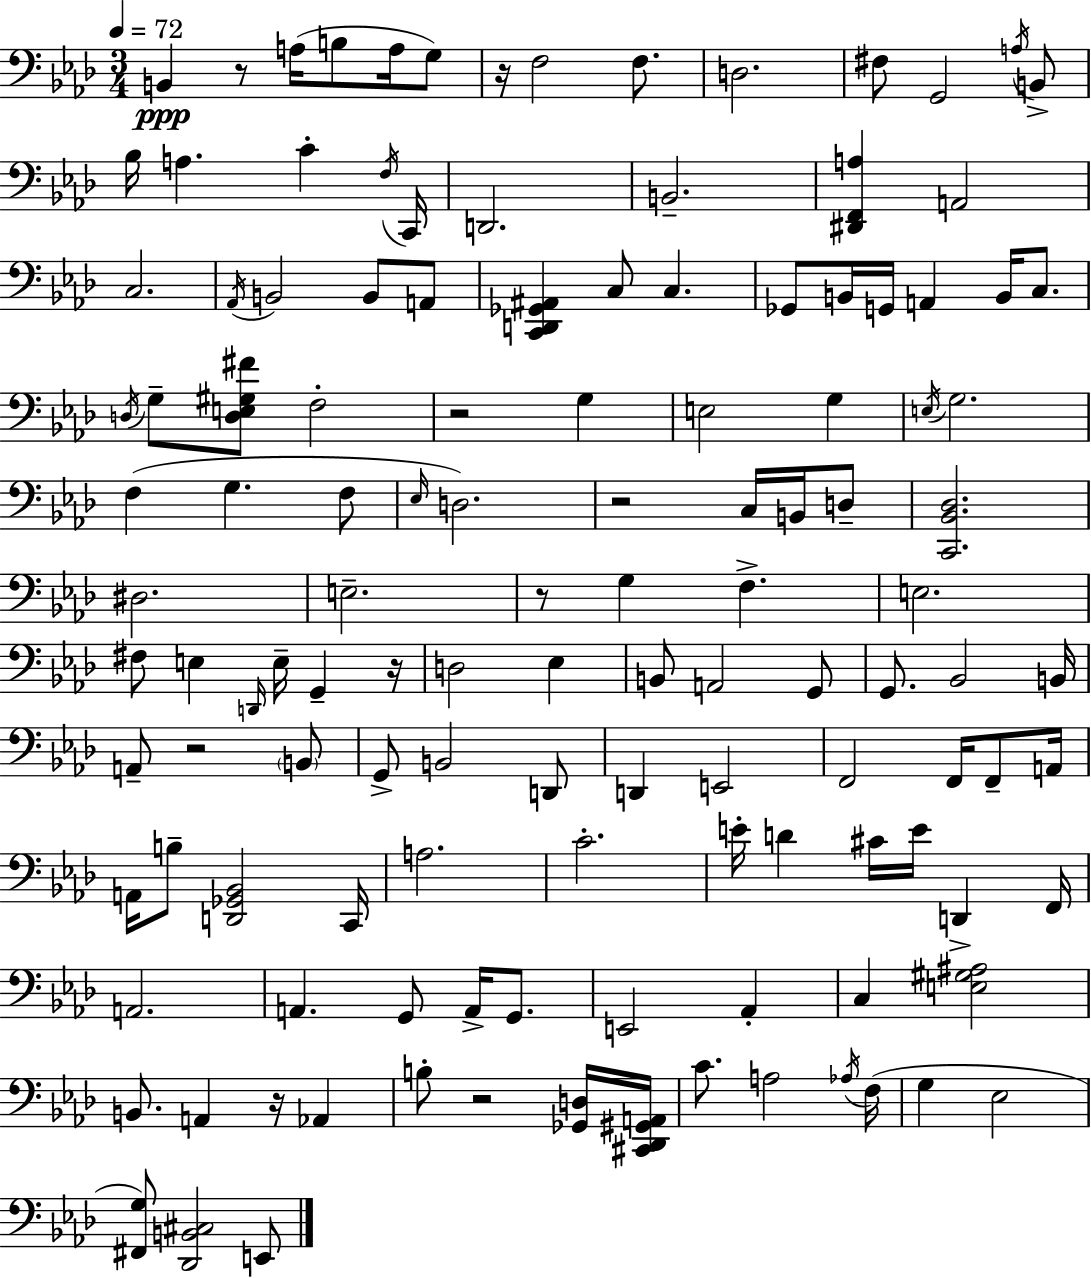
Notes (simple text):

B2/q R/e A3/s B3/e A3/s G3/e R/s F3/h F3/e. D3/h. F#3/e G2/h {A3/s} B2/e Bb3/s A3/q. C4/q {F3/s} C2/s D2/h. B2/h. [D#2,F2,A3]/q A2/h C3/h. {Ab2/s} B2/h B2/e A2/e [C2,D2,Gb2,A#2]/q C3/e C3/q. Gb2/e B2/s G2/s A2/q B2/s C3/e. {D3/s} G3/e [D3,E3,G#3,F#4]/e F3/h R/h G3/q E3/h G3/q {E3/s} G3/h. F3/q G3/q. F3/e {Eb3/s} D3/h. R/h C3/s B2/s D3/e [C2,Bb2,Db3]/h. D#3/h. E3/h. R/e G3/q F3/q. E3/h. F#3/e E3/q {D2/s} E3/s G2/q R/s D3/h Eb3/q B2/e A2/h G2/e G2/e. Bb2/h B2/s A2/e R/h B2/e G2/e B2/h D2/e D2/q E2/h F2/h F2/s F2/e A2/s A2/s B3/e [D2,Gb2,Bb2]/h C2/s A3/h. C4/h. E4/s D4/q C#4/s E4/s D2/q F2/s A2/h. A2/q. G2/e A2/s G2/e. E2/h Ab2/q C3/q [E3,G#3,A#3]/h B2/e. A2/q R/s Ab2/q B3/e R/h [Gb2,D3]/s [C#2,Db2,G#2,A2]/s C4/e. A3/h {Ab3/s} F3/s G3/q Eb3/h [F#2,G3]/e [Db2,B2,C#3]/h E2/e